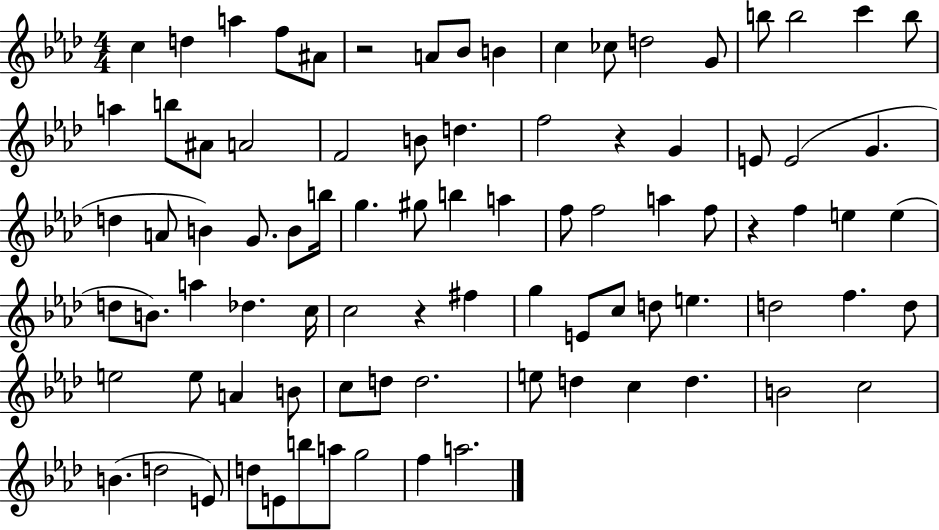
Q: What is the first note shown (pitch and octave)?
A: C5